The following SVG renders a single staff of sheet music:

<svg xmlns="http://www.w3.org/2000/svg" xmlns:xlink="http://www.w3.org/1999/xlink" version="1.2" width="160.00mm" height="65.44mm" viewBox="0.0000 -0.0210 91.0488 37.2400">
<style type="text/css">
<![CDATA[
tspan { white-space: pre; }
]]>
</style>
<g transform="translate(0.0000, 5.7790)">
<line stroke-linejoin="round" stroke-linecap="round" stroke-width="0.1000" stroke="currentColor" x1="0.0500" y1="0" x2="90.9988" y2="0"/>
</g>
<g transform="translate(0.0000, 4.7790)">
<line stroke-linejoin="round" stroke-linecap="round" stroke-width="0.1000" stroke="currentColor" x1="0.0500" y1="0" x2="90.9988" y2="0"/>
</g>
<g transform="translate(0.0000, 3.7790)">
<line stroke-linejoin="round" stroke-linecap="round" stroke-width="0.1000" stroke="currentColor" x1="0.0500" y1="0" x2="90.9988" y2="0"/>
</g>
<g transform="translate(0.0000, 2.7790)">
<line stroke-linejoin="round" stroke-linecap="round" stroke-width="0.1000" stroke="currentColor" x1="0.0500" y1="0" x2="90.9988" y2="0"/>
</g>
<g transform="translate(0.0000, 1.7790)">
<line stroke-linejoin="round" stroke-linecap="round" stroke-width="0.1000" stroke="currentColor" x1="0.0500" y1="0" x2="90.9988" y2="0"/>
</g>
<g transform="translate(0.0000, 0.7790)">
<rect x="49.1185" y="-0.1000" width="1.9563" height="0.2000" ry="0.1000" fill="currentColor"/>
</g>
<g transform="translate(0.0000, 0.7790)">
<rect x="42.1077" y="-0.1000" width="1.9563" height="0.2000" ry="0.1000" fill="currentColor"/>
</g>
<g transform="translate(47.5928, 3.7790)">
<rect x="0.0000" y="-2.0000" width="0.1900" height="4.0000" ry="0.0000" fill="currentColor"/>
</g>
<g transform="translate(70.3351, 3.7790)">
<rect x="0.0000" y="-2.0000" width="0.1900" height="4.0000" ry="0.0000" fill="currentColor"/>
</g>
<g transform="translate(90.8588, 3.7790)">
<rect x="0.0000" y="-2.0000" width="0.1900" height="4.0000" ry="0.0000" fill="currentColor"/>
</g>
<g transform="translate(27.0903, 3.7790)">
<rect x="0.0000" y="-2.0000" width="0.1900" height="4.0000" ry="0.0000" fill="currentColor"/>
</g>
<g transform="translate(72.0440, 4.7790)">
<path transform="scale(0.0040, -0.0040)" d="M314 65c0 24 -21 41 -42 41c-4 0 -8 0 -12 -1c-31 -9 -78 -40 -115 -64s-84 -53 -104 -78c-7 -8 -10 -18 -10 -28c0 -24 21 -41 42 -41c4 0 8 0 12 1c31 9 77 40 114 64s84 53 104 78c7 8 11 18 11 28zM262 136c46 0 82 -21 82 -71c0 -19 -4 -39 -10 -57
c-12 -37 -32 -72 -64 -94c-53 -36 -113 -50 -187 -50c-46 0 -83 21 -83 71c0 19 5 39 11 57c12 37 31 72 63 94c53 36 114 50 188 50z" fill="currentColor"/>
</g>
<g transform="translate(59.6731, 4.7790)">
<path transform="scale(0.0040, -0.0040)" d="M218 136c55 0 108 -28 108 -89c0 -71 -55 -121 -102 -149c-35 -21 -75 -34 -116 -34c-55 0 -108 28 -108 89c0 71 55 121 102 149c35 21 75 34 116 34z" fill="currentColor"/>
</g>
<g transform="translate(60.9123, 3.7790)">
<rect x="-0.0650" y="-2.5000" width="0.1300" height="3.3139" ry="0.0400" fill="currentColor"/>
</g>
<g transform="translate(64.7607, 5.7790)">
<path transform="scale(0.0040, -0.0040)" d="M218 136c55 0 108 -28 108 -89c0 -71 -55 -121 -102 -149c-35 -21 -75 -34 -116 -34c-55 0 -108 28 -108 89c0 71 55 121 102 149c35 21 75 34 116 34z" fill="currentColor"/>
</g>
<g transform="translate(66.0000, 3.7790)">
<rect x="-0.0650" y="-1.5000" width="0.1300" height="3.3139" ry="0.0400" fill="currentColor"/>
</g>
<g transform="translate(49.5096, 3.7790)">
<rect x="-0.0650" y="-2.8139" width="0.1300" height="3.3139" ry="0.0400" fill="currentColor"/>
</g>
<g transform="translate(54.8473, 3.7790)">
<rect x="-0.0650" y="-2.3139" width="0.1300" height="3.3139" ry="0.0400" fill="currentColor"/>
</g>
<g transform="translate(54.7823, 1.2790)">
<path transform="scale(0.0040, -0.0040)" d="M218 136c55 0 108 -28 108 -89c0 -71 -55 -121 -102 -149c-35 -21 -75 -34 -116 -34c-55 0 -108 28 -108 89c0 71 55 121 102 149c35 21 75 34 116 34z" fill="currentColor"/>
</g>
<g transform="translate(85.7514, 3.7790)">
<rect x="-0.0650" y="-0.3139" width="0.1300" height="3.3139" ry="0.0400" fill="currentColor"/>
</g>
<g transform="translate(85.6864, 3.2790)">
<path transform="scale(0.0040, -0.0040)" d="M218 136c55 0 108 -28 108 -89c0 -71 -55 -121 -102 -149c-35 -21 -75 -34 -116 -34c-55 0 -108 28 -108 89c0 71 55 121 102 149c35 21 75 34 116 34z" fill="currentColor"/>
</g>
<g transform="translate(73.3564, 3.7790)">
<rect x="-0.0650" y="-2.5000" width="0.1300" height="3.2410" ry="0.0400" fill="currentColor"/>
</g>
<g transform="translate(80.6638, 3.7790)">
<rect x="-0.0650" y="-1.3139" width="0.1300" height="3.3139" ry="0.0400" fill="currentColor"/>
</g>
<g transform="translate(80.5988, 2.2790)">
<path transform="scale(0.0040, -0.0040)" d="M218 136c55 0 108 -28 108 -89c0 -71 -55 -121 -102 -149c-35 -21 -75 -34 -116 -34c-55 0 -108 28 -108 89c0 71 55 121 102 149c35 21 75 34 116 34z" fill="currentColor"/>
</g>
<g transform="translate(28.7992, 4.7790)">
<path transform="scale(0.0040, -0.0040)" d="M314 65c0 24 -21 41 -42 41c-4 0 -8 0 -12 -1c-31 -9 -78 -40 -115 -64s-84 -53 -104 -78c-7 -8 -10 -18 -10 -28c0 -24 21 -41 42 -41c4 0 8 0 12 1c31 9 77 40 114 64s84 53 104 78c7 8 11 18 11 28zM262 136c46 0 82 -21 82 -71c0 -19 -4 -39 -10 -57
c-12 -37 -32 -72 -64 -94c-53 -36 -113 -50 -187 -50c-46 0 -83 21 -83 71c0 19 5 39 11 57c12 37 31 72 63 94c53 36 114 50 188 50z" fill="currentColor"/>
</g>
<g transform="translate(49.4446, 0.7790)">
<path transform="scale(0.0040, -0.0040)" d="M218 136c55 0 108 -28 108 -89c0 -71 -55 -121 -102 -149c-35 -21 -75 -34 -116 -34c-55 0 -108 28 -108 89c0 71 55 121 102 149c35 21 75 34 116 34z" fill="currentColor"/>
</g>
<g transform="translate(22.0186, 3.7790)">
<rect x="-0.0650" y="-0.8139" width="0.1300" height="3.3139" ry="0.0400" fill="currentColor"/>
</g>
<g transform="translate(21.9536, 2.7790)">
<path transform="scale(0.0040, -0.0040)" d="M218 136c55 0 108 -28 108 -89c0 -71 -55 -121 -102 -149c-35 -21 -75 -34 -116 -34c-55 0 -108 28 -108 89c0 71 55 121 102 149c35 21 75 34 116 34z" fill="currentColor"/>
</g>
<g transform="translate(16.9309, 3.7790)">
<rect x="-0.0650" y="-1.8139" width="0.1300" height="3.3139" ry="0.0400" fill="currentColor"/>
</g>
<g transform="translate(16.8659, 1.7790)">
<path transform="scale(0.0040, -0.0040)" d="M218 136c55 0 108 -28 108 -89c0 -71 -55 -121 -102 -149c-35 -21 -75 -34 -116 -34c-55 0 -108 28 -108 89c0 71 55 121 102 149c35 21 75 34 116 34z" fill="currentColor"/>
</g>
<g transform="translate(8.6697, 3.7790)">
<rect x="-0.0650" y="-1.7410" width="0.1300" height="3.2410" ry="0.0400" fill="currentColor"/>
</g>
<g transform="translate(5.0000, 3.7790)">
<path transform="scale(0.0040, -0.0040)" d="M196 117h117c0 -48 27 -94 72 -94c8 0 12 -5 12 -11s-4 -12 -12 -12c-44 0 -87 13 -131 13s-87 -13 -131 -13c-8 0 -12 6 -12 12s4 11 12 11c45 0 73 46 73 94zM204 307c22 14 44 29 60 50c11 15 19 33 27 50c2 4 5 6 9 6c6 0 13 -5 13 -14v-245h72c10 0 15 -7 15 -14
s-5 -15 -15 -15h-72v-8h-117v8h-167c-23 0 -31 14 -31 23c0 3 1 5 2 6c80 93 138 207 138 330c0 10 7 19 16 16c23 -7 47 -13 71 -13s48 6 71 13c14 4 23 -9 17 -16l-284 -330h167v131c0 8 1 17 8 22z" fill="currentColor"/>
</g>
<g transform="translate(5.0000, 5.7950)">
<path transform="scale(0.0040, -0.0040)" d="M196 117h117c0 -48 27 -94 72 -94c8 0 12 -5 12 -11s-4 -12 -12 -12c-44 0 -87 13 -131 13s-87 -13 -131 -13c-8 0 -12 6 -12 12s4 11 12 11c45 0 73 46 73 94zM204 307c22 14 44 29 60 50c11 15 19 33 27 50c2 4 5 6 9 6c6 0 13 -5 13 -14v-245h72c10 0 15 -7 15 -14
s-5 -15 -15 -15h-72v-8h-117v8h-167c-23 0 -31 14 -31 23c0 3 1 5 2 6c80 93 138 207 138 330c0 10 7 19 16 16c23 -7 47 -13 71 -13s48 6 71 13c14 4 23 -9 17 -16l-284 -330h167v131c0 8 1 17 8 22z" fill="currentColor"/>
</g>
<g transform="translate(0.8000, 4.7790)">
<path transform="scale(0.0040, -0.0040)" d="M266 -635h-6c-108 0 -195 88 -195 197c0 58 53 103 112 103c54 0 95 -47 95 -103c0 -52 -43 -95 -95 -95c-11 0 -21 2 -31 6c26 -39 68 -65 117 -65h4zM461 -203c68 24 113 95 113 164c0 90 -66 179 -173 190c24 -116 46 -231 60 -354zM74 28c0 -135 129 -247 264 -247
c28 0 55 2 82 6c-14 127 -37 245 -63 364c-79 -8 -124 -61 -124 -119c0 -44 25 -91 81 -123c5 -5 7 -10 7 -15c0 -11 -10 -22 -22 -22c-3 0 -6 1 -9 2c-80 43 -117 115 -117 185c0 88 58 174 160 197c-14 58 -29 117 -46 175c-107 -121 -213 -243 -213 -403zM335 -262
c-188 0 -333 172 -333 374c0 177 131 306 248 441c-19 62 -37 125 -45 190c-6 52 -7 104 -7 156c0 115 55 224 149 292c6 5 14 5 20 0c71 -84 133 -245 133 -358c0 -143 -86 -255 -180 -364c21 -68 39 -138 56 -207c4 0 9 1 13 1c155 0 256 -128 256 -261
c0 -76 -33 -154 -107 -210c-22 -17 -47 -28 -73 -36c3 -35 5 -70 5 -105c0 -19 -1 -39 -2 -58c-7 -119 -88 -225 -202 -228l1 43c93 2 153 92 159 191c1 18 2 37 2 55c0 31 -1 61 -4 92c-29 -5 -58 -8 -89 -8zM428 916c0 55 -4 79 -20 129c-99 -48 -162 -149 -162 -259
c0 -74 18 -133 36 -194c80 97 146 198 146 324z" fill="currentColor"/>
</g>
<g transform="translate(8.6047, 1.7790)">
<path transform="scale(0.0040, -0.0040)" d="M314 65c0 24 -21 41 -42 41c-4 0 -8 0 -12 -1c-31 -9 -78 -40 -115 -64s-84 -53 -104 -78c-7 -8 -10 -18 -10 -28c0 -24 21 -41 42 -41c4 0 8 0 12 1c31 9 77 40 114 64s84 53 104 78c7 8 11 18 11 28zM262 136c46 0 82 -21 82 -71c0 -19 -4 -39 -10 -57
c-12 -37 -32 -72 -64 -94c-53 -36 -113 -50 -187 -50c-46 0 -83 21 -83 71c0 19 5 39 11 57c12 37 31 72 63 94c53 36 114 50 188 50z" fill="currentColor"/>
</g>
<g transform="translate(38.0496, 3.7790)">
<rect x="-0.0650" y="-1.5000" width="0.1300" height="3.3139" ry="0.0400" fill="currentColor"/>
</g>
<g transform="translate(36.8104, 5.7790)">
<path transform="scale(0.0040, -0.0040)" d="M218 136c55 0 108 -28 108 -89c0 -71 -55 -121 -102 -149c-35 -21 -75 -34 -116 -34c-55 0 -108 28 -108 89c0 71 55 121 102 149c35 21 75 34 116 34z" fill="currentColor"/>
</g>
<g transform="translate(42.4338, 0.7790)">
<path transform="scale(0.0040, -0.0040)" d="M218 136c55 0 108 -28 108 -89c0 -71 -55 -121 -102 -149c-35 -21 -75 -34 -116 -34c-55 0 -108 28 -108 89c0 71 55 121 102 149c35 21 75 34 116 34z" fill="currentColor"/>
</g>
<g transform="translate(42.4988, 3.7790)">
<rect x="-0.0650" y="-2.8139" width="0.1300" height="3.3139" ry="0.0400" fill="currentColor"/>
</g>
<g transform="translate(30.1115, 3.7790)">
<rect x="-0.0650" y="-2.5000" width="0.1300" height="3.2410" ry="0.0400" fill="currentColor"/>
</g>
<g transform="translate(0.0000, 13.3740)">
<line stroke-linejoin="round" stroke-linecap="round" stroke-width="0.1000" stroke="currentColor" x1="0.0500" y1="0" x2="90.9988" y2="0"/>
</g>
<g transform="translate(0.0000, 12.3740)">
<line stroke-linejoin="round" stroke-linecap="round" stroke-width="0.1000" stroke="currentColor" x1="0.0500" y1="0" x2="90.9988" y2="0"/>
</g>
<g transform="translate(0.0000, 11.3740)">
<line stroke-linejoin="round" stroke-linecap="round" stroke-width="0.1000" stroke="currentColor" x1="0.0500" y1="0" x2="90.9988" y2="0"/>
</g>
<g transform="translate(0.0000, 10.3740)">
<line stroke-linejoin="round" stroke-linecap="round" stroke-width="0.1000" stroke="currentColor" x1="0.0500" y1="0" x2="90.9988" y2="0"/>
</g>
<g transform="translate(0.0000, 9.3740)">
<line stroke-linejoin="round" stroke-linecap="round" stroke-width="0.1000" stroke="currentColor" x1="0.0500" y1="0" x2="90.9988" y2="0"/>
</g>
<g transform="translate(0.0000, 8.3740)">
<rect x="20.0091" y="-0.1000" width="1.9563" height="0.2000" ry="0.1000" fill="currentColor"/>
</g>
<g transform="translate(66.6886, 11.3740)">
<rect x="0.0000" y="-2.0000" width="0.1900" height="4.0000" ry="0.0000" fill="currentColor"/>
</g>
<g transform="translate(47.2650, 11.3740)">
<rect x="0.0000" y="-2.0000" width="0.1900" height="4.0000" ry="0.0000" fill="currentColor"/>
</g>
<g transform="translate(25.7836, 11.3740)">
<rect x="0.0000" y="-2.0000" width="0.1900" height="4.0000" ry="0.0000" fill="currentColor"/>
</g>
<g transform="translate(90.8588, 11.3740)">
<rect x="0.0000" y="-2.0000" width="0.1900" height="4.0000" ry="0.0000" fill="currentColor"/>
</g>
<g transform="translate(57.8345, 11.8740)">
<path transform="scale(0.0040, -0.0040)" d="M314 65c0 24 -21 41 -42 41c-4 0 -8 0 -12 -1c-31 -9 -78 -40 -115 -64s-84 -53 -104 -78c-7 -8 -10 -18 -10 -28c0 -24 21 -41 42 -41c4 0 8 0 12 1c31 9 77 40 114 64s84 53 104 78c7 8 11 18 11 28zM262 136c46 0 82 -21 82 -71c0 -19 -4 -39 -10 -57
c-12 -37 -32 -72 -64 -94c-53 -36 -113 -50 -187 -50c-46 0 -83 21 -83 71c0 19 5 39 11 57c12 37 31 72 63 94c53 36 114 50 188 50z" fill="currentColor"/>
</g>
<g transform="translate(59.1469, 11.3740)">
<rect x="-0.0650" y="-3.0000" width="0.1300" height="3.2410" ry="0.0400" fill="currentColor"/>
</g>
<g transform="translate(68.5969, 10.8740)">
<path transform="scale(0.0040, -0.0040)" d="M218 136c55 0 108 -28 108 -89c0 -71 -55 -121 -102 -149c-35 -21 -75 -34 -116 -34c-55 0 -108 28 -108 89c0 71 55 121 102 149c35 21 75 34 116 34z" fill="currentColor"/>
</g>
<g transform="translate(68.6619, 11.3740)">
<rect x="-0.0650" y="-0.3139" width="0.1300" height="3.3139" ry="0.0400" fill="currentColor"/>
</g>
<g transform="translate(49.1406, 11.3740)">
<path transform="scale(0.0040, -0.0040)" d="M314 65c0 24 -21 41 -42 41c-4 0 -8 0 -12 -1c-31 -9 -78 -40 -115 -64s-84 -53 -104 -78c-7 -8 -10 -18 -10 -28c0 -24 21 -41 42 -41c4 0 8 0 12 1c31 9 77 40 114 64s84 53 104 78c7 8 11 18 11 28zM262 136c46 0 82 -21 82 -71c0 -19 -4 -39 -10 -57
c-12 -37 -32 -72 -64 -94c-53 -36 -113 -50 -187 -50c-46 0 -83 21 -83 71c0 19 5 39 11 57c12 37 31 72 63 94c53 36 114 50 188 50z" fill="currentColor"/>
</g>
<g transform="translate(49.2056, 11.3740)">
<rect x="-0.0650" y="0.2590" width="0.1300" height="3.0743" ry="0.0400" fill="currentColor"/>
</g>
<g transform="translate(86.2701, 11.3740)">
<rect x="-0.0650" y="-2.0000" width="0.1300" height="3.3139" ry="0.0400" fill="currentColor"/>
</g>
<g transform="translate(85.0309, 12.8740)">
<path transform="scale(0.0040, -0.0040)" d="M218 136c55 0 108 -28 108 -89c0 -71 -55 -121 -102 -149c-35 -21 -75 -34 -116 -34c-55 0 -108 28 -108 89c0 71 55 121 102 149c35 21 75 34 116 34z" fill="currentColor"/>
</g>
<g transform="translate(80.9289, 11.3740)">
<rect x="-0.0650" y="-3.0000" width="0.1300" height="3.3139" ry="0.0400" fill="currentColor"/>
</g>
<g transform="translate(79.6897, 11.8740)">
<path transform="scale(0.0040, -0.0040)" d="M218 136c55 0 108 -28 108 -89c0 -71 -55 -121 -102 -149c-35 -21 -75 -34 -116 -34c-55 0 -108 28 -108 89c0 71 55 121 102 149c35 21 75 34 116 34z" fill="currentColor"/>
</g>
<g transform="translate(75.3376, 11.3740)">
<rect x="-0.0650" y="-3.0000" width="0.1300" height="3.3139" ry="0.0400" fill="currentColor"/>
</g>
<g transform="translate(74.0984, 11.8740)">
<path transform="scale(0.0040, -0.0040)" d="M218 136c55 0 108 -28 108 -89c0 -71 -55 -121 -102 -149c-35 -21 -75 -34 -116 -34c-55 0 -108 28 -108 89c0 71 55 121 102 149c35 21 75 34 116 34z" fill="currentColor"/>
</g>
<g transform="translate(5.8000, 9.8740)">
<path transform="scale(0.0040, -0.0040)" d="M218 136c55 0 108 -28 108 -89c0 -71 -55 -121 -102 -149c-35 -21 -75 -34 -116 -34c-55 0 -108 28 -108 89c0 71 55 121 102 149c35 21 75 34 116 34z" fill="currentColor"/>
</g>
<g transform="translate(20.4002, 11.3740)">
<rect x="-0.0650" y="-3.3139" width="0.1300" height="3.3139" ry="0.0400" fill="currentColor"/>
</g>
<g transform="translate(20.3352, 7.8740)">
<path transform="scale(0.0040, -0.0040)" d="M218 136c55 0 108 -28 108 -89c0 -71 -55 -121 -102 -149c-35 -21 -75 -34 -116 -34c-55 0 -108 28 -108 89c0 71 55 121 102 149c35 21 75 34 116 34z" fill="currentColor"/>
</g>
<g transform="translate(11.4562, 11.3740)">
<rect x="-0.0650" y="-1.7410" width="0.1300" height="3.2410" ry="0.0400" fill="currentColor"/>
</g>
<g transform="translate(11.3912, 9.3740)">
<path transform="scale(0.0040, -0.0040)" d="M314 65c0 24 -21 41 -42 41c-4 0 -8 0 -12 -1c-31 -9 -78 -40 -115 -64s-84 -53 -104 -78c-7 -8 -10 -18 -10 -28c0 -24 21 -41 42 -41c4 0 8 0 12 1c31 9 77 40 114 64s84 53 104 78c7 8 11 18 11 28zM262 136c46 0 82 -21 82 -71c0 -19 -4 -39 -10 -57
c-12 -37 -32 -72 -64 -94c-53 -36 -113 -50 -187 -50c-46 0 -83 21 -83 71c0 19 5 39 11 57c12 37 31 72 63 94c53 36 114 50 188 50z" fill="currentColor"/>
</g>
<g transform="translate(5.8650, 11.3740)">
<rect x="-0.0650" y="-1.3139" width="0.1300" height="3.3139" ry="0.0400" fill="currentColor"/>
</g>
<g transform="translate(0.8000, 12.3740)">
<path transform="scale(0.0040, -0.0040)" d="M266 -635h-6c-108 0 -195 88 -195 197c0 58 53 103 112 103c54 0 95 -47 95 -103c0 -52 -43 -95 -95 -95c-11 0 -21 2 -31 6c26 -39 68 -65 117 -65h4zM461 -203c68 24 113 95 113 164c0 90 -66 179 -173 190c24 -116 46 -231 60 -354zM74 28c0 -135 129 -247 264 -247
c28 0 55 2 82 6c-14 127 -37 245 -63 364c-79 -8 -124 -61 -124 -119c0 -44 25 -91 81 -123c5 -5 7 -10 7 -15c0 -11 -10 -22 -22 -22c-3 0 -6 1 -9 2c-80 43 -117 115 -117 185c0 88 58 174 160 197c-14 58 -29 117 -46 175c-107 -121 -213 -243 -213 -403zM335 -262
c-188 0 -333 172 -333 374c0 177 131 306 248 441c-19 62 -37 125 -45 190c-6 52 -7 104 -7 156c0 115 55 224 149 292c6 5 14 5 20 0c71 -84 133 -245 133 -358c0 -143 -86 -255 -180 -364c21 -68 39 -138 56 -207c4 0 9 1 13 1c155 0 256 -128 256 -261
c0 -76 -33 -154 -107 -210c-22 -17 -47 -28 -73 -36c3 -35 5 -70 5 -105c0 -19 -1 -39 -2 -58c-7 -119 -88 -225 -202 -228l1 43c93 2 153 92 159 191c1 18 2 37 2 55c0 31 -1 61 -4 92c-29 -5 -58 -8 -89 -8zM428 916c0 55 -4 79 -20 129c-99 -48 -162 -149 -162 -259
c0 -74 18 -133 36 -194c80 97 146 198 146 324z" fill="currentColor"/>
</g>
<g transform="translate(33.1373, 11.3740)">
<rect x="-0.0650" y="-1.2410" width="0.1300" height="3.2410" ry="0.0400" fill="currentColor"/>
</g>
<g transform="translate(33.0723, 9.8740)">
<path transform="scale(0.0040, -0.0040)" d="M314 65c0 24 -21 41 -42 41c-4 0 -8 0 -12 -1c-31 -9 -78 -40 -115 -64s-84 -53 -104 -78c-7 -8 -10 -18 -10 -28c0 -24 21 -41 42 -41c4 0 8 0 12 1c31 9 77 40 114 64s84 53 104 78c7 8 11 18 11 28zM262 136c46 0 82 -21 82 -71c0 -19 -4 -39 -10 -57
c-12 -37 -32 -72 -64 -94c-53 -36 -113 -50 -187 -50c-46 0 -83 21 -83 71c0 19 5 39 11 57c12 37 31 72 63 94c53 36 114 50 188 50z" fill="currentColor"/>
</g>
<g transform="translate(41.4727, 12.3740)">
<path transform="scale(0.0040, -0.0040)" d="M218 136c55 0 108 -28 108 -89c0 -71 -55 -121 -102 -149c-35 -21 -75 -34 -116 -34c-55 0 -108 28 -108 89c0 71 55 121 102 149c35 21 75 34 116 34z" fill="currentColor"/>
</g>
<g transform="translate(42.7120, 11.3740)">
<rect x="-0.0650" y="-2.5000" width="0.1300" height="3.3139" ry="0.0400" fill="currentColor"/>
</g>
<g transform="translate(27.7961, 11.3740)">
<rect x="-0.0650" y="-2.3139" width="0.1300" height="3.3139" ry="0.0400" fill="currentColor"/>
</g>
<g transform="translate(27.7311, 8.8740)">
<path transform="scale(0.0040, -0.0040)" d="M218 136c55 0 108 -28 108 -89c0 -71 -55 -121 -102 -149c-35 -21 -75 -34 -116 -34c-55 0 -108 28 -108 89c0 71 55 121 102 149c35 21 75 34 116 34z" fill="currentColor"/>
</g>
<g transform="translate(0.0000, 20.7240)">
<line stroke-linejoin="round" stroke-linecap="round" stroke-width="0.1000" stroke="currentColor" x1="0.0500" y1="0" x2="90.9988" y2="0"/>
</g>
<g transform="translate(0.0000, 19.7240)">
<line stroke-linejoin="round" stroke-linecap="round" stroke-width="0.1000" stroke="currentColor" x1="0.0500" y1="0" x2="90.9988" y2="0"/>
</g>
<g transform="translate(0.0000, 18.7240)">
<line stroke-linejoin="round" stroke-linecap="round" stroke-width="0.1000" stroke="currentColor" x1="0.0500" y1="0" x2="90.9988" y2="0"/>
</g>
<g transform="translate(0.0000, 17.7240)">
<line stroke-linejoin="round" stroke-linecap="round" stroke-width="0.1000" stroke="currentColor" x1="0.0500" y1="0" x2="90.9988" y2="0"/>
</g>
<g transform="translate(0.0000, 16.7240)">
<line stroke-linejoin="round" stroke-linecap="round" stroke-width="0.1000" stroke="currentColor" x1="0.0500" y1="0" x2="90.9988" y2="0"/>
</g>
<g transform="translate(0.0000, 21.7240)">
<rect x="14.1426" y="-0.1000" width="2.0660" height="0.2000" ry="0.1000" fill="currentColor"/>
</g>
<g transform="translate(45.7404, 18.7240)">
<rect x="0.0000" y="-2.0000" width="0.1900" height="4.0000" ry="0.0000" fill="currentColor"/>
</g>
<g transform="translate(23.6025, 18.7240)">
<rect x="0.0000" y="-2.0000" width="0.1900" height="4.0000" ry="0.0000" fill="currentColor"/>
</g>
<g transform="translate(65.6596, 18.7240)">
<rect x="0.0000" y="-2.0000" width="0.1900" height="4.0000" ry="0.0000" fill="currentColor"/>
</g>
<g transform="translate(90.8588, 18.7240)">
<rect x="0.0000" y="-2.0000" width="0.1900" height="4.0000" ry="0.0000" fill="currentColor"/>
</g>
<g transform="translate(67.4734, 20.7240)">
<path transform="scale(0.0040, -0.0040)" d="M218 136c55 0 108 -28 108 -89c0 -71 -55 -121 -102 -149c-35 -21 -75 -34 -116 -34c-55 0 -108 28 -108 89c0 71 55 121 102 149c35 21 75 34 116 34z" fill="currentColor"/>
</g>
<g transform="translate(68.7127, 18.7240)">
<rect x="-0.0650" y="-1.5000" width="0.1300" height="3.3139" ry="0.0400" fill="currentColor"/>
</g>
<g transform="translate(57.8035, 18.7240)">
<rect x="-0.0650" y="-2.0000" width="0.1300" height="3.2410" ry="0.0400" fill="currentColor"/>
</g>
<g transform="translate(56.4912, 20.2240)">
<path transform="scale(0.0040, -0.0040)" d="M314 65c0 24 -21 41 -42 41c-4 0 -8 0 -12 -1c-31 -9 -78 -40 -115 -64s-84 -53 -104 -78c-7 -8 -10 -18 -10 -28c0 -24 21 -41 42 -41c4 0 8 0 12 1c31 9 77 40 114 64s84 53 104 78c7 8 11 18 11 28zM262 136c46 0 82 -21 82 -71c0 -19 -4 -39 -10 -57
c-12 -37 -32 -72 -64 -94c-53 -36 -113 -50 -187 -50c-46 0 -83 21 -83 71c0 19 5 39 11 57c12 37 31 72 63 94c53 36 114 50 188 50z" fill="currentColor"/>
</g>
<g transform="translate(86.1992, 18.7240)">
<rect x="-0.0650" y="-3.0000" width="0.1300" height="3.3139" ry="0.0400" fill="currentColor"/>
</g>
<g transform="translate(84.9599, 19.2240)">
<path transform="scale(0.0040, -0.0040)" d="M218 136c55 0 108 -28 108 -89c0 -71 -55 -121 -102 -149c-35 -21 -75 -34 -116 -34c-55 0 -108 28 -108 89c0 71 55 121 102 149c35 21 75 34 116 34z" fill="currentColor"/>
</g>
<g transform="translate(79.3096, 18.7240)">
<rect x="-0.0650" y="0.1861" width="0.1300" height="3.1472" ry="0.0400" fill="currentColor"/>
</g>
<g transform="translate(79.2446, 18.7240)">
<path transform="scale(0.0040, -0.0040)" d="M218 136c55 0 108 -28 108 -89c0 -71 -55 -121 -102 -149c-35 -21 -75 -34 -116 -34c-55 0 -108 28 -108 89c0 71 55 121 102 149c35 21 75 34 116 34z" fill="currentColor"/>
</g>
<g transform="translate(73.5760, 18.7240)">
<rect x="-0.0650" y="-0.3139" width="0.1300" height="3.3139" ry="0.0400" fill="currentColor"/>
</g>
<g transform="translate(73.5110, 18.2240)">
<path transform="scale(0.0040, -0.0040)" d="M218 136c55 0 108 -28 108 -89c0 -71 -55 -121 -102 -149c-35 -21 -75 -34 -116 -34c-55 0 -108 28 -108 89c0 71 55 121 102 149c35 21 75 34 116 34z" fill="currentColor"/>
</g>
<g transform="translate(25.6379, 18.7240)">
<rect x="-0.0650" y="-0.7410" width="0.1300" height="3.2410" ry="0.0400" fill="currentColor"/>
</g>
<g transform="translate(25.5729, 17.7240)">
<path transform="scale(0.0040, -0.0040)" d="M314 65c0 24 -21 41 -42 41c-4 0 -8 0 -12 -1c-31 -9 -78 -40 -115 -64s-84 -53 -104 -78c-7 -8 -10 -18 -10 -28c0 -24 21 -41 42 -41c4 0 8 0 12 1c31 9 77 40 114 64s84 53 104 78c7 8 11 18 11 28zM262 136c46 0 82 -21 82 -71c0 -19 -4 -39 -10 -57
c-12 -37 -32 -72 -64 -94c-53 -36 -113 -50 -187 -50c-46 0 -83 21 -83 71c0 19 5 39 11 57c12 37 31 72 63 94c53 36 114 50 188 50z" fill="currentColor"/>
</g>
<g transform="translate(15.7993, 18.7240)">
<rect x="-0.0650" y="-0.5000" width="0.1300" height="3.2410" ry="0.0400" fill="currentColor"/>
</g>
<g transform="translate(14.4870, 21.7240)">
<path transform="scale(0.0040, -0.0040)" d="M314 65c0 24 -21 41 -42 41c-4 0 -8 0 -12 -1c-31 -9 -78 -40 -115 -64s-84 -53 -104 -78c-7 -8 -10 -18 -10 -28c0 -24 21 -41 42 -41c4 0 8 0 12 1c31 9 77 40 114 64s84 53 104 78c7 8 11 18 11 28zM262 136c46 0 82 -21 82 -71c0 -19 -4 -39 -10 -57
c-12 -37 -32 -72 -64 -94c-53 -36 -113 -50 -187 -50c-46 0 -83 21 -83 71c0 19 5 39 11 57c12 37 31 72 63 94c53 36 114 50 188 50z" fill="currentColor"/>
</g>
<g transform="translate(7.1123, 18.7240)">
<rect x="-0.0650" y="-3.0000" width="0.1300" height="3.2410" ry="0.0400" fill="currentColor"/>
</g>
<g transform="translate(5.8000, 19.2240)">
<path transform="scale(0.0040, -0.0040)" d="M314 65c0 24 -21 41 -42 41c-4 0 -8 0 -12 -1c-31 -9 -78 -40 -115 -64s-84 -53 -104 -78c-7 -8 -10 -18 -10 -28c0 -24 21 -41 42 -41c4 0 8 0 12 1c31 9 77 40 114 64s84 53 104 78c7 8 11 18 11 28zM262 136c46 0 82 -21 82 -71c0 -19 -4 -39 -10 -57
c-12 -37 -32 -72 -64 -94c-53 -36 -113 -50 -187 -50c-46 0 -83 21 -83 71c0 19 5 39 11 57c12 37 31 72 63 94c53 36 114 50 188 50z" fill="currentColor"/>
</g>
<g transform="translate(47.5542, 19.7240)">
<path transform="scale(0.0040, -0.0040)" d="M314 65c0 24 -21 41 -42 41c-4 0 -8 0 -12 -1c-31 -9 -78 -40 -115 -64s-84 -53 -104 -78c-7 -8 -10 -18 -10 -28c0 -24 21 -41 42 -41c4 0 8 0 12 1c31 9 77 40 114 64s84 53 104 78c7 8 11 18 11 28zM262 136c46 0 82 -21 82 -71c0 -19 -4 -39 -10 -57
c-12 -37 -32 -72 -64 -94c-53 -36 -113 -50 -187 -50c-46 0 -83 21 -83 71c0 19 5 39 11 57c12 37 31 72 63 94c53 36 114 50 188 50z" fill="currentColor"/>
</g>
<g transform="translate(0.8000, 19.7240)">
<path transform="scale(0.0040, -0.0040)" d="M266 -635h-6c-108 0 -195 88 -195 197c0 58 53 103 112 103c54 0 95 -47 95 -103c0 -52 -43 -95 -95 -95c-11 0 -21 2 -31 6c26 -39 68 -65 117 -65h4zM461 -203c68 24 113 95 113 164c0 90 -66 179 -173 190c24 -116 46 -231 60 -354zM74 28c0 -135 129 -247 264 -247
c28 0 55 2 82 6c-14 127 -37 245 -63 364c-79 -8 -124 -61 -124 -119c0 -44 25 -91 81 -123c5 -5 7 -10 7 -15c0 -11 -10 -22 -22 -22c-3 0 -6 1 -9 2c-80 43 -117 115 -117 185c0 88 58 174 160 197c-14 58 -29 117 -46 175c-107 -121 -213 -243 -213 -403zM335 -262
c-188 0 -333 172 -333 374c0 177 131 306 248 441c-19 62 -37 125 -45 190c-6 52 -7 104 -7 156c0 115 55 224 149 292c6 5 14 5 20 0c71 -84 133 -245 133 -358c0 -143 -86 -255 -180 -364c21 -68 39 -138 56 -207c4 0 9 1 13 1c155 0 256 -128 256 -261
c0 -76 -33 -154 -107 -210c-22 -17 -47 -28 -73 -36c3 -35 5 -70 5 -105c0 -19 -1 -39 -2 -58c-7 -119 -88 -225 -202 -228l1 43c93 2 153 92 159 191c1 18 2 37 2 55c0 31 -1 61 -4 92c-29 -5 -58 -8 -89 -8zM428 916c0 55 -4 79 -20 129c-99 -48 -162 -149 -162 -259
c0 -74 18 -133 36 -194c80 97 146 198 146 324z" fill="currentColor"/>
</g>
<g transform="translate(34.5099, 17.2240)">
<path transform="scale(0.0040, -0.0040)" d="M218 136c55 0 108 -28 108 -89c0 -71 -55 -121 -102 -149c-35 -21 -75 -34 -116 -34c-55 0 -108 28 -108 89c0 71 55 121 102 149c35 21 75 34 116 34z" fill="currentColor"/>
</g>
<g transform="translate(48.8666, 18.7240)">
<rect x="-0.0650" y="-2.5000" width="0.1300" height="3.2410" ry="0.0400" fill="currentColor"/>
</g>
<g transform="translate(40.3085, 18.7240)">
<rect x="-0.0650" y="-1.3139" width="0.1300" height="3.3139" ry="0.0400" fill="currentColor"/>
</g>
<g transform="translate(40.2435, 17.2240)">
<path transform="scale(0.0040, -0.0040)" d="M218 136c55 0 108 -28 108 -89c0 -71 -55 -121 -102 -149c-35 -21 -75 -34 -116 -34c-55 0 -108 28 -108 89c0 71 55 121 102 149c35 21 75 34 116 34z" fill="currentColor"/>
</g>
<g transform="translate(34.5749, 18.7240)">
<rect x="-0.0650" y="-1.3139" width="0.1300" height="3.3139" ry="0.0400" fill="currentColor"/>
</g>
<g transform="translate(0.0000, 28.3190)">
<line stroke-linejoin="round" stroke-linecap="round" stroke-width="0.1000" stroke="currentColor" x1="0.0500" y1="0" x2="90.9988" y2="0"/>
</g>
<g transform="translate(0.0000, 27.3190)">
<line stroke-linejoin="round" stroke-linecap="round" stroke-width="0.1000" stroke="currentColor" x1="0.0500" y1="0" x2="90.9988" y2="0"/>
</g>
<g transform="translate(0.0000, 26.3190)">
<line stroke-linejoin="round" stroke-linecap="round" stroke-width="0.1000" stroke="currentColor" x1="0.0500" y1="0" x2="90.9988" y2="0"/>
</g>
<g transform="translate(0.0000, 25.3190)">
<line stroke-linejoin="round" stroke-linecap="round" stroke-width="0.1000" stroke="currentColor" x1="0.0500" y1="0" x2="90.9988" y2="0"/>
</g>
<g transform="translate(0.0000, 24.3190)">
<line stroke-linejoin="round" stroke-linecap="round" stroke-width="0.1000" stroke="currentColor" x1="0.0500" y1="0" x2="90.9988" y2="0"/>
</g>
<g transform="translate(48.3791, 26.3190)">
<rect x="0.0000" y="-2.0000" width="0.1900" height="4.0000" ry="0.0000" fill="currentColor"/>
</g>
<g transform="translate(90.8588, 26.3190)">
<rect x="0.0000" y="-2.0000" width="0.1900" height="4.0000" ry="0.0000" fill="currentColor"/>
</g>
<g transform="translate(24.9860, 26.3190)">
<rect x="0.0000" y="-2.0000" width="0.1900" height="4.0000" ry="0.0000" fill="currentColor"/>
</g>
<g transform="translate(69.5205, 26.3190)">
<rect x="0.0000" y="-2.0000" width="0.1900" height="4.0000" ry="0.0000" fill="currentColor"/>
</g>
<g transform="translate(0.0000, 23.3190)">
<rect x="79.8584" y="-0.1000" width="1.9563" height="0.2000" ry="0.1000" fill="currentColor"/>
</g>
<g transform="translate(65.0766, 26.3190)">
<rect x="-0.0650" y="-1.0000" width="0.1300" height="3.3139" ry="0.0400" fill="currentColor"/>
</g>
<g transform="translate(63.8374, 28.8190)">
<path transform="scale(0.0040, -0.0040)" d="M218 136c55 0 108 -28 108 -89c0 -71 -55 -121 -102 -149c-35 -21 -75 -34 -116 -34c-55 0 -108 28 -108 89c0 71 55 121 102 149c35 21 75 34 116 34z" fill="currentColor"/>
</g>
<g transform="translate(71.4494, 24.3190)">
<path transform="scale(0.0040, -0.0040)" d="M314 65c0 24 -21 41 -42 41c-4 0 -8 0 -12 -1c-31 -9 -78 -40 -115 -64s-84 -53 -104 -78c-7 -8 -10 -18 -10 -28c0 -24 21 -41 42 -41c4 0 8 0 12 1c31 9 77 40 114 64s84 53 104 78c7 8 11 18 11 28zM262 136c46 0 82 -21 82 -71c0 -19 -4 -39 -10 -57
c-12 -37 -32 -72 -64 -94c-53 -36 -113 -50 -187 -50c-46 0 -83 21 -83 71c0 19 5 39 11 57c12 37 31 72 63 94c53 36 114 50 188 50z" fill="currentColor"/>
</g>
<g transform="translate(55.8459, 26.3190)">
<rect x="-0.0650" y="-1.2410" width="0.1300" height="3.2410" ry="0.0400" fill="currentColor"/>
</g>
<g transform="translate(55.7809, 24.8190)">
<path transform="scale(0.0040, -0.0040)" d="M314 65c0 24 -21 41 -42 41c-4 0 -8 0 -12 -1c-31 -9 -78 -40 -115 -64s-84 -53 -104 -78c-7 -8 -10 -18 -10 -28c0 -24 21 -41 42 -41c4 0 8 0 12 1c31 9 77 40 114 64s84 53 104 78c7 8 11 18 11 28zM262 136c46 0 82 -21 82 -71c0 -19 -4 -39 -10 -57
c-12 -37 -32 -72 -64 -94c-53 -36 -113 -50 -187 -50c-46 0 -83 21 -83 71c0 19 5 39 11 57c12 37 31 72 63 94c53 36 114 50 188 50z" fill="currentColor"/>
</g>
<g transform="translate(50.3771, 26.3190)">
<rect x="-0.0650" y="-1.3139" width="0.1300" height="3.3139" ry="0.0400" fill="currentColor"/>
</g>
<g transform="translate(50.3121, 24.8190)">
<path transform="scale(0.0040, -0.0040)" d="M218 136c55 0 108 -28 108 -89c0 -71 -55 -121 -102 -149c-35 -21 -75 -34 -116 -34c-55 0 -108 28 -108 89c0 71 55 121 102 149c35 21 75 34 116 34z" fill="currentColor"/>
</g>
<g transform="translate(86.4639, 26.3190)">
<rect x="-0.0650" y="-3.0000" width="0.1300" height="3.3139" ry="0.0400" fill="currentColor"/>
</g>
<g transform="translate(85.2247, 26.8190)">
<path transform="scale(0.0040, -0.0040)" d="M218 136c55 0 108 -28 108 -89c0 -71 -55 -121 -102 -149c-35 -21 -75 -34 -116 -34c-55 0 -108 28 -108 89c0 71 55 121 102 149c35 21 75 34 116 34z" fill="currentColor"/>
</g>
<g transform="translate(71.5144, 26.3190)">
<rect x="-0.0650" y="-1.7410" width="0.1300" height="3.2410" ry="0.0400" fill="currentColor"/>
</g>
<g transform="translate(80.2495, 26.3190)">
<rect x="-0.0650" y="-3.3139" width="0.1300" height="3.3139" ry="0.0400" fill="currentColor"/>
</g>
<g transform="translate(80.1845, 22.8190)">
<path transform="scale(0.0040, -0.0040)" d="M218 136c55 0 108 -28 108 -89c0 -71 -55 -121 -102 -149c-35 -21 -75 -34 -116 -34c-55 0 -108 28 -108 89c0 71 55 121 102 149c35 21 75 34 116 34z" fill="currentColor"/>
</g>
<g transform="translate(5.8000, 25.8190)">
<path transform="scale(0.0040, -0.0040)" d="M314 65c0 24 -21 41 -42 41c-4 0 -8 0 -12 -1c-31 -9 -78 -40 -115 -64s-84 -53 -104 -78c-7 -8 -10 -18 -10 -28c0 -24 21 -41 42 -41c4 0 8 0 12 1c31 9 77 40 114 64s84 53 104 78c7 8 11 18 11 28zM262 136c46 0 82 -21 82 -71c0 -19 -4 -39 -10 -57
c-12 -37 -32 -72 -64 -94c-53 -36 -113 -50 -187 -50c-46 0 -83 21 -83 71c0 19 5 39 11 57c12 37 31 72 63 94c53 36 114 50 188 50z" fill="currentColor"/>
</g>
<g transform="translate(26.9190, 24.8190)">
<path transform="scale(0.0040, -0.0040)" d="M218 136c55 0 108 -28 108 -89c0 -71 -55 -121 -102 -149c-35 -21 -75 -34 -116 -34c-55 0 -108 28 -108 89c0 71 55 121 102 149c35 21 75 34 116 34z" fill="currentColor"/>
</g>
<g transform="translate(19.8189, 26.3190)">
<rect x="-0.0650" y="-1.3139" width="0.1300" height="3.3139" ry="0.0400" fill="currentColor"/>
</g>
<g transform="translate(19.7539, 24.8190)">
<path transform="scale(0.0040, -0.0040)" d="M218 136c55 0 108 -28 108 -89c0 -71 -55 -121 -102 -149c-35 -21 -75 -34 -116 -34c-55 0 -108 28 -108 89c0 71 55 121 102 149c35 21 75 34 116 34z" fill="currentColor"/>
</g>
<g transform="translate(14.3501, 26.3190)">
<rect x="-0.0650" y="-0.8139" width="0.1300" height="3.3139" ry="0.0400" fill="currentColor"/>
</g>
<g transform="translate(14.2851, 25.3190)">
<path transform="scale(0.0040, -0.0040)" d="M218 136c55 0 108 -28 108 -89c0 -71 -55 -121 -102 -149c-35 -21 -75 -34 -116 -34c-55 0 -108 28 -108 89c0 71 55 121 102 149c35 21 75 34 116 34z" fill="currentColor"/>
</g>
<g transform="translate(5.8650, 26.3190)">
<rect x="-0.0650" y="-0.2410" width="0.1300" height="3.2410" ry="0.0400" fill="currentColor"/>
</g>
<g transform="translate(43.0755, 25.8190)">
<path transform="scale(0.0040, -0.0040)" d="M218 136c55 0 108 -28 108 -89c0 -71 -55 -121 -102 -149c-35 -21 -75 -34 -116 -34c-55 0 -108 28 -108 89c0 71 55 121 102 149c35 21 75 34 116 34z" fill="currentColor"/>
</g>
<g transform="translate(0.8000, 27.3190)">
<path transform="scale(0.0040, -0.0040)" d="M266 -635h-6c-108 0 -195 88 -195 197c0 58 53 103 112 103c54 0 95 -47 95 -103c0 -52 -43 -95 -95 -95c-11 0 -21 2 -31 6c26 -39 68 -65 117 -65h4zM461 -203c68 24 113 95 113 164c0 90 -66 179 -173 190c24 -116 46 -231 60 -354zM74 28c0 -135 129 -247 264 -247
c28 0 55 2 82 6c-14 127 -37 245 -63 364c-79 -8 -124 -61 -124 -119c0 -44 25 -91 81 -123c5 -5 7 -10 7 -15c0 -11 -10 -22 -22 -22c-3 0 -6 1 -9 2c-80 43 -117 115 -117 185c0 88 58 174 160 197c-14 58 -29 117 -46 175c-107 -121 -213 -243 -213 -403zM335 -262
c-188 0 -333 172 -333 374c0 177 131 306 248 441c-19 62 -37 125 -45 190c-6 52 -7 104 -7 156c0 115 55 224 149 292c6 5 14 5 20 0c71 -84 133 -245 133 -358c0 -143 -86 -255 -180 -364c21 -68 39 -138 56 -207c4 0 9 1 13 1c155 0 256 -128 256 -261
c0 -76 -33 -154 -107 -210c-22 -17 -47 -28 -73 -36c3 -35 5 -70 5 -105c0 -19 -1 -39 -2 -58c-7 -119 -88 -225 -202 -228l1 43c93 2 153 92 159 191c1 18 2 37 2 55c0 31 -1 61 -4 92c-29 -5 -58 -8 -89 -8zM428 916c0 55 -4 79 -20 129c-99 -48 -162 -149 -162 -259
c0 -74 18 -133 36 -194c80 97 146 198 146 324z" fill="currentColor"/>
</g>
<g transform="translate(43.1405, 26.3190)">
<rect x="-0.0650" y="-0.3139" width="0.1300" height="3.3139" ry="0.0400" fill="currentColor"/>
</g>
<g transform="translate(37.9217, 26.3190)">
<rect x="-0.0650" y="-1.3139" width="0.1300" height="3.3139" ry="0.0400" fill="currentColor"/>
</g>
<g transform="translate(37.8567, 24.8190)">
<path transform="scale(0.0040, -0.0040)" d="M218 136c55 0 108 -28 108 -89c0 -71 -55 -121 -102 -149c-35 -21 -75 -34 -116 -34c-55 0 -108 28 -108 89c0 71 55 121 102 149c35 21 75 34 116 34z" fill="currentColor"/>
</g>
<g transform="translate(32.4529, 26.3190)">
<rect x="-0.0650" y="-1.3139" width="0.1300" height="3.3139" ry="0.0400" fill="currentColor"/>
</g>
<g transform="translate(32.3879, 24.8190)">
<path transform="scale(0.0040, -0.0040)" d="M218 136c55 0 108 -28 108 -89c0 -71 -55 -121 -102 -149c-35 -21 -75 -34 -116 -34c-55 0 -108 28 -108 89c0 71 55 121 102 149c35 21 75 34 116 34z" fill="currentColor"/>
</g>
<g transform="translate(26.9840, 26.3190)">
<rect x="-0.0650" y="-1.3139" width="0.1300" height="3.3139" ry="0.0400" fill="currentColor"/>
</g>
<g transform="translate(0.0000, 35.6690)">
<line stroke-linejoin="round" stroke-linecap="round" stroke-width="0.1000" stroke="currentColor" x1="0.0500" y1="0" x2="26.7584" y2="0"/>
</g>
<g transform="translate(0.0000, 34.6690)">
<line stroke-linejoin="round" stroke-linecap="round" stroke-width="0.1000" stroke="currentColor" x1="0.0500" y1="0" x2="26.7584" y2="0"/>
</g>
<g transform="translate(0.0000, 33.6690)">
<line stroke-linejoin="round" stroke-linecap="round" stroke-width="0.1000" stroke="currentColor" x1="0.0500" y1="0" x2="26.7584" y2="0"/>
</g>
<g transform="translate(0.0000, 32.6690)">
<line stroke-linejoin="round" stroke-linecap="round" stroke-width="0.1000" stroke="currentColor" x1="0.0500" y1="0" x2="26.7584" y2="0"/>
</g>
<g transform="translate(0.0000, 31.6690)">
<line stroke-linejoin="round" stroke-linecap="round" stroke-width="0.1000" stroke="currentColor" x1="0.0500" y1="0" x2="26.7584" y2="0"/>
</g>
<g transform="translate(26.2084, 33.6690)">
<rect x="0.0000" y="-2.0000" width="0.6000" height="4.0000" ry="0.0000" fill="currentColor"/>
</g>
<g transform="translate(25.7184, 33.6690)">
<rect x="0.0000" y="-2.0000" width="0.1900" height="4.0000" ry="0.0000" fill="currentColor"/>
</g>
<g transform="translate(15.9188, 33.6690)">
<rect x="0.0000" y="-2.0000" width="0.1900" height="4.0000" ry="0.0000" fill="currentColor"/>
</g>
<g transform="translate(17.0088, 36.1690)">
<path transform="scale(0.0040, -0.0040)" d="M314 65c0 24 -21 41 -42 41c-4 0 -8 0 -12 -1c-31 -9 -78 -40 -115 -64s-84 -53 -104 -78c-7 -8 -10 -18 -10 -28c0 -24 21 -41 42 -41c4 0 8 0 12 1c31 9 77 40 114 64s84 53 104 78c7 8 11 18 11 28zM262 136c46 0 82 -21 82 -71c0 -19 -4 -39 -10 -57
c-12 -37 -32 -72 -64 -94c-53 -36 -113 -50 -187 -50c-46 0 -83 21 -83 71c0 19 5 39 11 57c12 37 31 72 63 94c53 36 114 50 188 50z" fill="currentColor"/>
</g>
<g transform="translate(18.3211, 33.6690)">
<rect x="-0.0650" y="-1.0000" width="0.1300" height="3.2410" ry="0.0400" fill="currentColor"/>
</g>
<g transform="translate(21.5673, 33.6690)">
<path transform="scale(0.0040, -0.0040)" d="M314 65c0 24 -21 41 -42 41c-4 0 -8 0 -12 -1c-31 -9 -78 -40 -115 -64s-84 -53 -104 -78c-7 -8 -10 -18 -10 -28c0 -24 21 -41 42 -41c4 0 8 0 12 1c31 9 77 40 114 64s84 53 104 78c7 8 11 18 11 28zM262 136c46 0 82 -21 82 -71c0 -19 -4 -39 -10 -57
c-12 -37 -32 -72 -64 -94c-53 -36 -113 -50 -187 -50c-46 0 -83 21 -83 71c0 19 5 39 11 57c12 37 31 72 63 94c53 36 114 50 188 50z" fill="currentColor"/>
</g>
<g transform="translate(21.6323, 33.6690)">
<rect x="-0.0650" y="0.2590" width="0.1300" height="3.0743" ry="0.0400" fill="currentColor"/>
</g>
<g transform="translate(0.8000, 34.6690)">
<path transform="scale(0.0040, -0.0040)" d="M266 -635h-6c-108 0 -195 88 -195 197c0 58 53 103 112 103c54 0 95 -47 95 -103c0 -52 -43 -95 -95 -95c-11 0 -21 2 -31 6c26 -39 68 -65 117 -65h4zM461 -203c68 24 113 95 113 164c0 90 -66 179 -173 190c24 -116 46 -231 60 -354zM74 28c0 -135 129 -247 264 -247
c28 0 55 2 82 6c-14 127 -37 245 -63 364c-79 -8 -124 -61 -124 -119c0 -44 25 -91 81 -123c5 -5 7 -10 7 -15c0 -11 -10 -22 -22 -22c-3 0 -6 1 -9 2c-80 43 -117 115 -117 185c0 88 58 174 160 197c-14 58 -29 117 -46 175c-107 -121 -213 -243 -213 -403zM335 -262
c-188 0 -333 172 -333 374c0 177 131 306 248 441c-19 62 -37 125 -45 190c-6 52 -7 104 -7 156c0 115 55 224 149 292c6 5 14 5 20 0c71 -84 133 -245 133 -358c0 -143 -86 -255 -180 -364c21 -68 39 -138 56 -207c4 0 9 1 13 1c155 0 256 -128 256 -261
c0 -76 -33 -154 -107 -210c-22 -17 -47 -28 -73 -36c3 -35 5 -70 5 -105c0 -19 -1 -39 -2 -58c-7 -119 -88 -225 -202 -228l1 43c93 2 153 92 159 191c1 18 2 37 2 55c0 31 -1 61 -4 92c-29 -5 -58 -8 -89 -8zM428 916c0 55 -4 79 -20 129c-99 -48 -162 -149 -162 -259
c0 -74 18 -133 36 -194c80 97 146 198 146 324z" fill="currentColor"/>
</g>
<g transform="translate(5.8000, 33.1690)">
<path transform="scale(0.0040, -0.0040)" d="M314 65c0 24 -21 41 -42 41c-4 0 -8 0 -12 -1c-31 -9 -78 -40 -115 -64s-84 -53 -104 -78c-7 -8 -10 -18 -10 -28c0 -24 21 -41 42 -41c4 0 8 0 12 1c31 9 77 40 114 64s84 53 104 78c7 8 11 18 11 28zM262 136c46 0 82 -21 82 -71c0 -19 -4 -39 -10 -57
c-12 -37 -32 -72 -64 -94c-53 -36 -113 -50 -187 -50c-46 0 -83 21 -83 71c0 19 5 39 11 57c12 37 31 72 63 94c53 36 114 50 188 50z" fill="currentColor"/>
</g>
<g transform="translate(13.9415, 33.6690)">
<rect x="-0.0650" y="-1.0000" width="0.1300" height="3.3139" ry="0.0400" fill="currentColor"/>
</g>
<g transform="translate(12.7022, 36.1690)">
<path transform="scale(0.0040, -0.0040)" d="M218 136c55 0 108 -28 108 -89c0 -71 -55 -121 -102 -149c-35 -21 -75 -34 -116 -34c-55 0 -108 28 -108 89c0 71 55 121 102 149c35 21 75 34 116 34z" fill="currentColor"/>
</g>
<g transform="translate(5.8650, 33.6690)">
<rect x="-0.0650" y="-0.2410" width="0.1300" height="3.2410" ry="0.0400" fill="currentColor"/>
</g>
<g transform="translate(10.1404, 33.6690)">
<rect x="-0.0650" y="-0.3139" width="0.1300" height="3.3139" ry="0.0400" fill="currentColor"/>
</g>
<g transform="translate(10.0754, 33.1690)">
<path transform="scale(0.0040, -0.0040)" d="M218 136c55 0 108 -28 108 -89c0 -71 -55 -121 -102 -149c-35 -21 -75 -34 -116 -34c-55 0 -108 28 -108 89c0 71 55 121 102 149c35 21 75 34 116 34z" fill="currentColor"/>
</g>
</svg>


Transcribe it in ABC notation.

X:1
T:
M:4/4
L:1/8
K:C
f4 f2 d2 | G4 E2 a2 | a2 g2 G2 E2 | G4 e2 c2 |
e2 f4 b2 | g2 e4 G2 | B4 A4 | c2 A2 A2 F2 |
A4 C4 | d4 e2 e2 | G4 F4 | E2 c2 B2 A2 |
c4 d2 e2 | e2 e2 e2 c2 | e2 e4 D2 | f4 b2 A2 |
c4 c2 D2 | D4 B4 |]